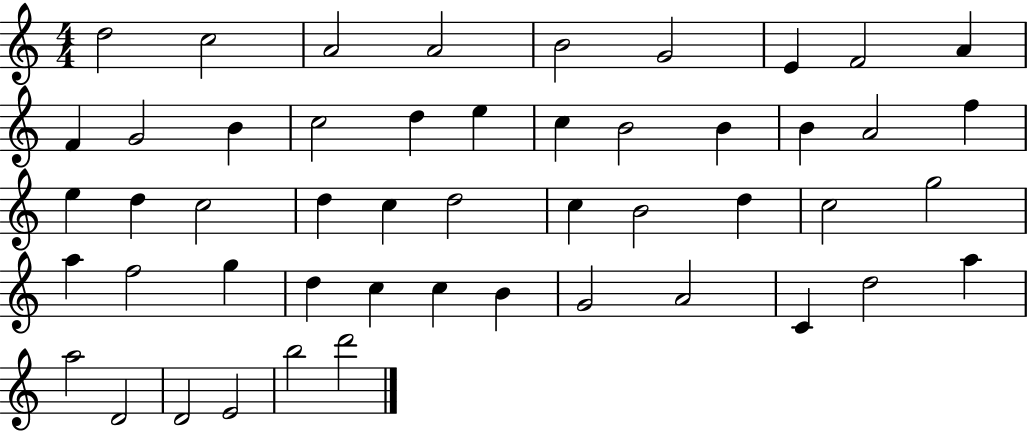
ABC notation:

X:1
T:
M:4/4
L:1/8
K:C
d4 c4 | A4 A4 | B4 G4 | E2 F4 A2 |
F2 G4 B2 | c4 d2 e2 | c2 B4 B2 | B2 A4 f2 |
e2 d2 c4 | d2 c2 d4 | c2 B4 d2 | c4 g4 |
a2 f4 g2 | d2 c2 c2 B2 | G4 A4 | C2 d4 a2 |
a4 D4 | D4 E4 | b4 d'4 |]